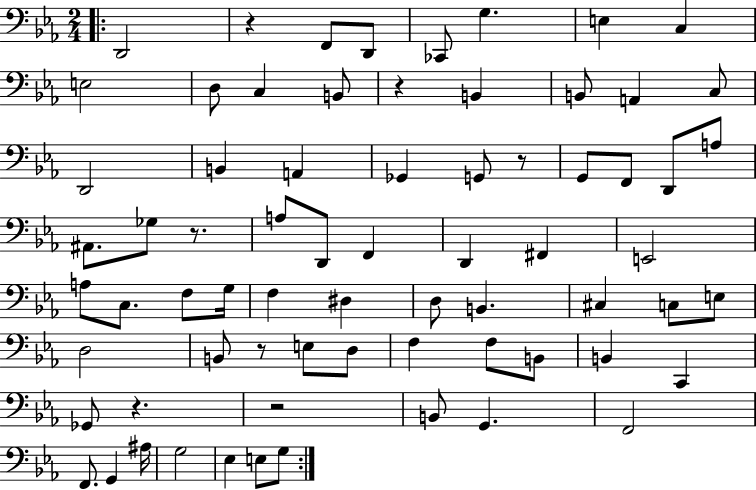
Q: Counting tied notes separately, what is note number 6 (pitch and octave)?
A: E3